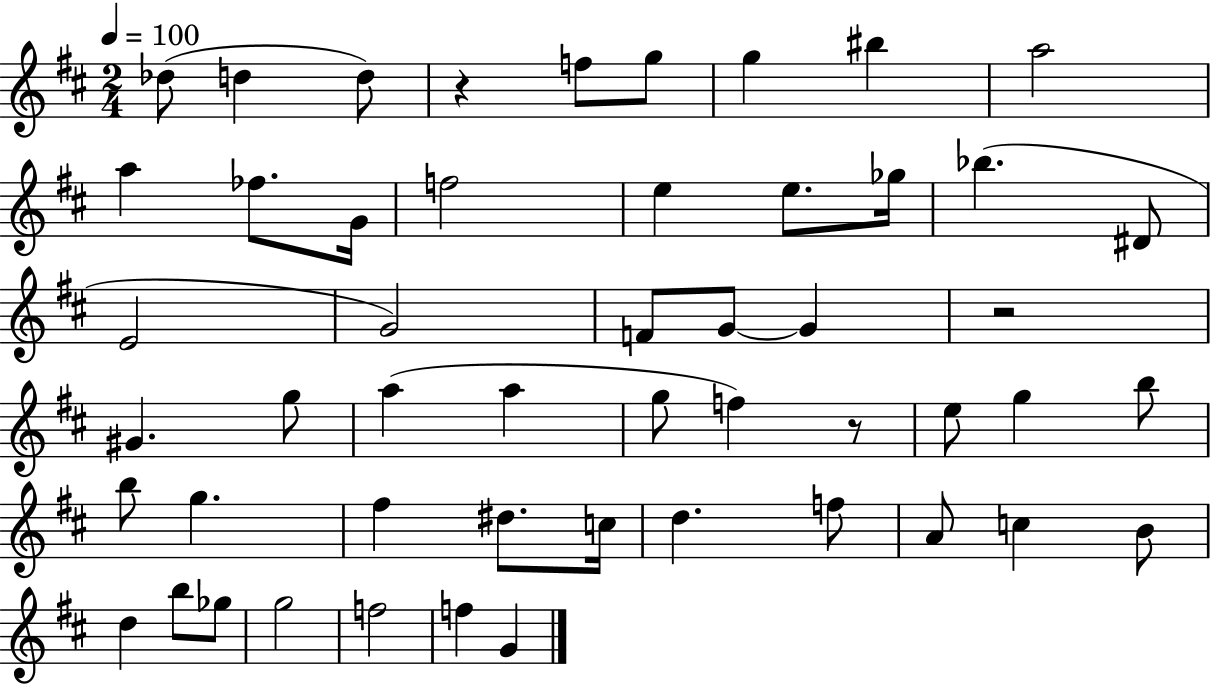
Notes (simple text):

Db5/e D5/q D5/e R/q F5/e G5/e G5/q B#5/q A5/h A5/q Fb5/e. G4/s F5/h E5/q E5/e. Gb5/s Bb5/q. D#4/e E4/h G4/h F4/e G4/e G4/q R/h G#4/q. G5/e A5/q A5/q G5/e F5/q R/e E5/e G5/q B5/e B5/e G5/q. F#5/q D#5/e. C5/s D5/q. F5/e A4/e C5/q B4/e D5/q B5/e Gb5/e G5/h F5/h F5/q G4/q